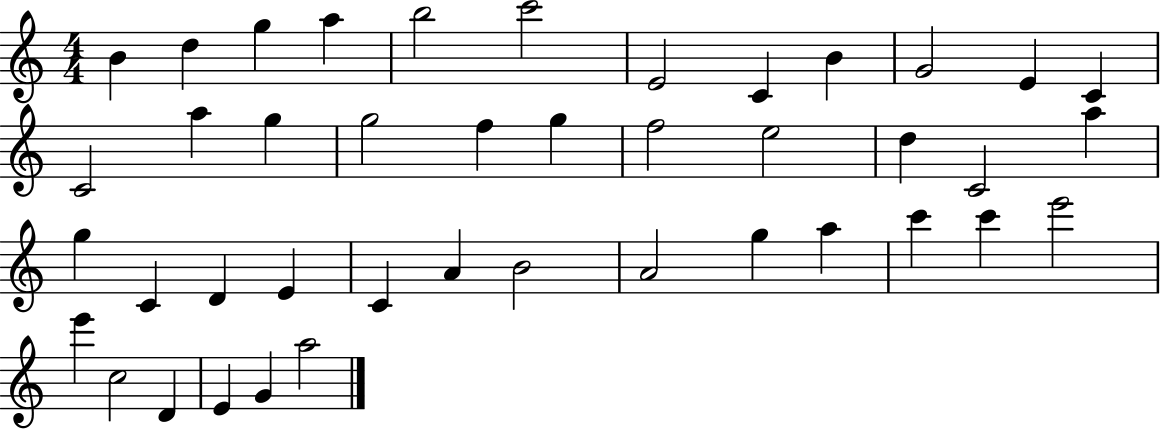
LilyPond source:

{
  \clef treble
  \numericTimeSignature
  \time 4/4
  \key c \major
  b'4 d''4 g''4 a''4 | b''2 c'''2 | e'2 c'4 b'4 | g'2 e'4 c'4 | \break c'2 a''4 g''4 | g''2 f''4 g''4 | f''2 e''2 | d''4 c'2 a''4 | \break g''4 c'4 d'4 e'4 | c'4 a'4 b'2 | a'2 g''4 a''4 | c'''4 c'''4 e'''2 | \break e'''4 c''2 d'4 | e'4 g'4 a''2 | \bar "|."
}